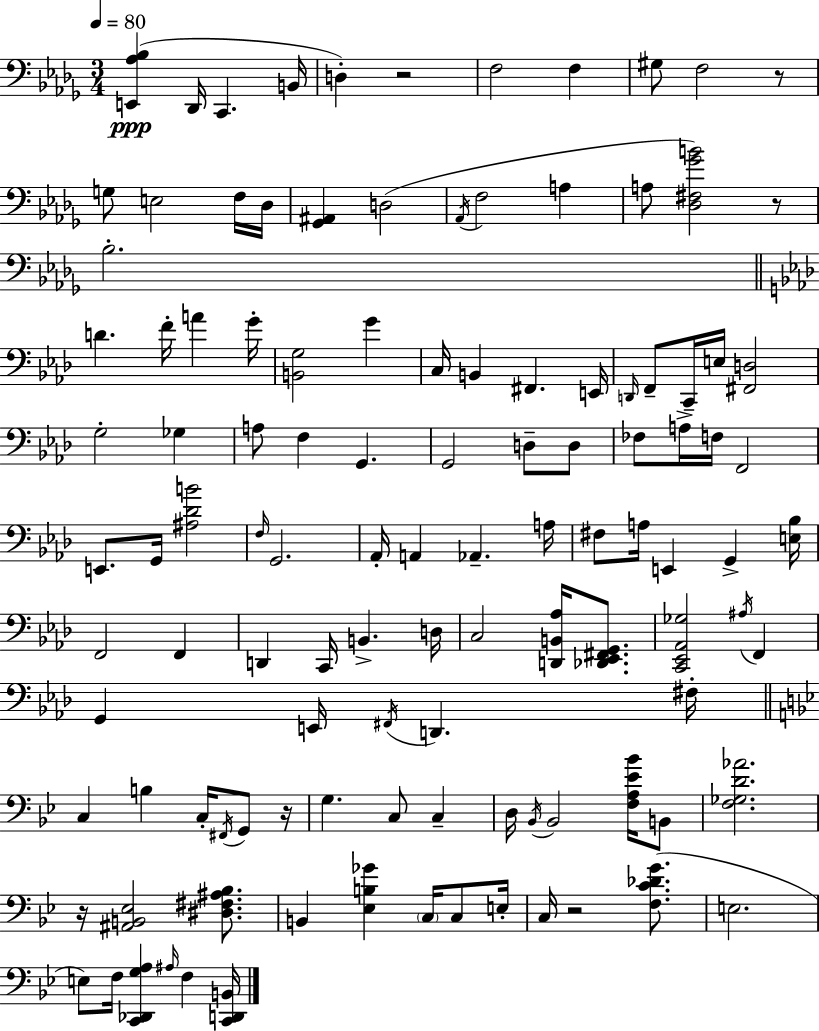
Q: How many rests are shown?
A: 6